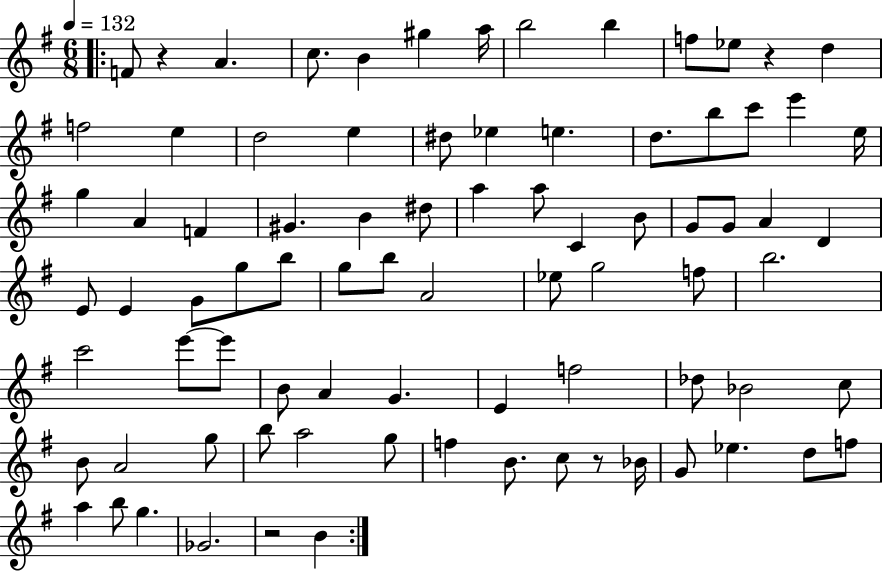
X:1
T:
M:6/8
L:1/8
Q:1/4=132
K:G
|: =F z2 A3 | c3/2 B2 ^g2 a/2 | b4 b2 | =f _e z2 d2 |
=f4 e2 | d4 e2 | ^d _e2 =e3 | d3/2 b c' e'2 e/2 |
g2 A2 =F2 | ^G3 B2 ^d | a2 a C2 B | G G A2 D2 |
E E2 G g b | g b A4 | _e g4 =f | b6 |
c'4 e'- e' | B A2 G3 | E2 =f4 | _d _B4 c |
B A4 g | b a4 g | =f2 B3/2 c z _B/2 | G _e3 d =f |
a2 b g3 | _G6 | z4 B2 :|